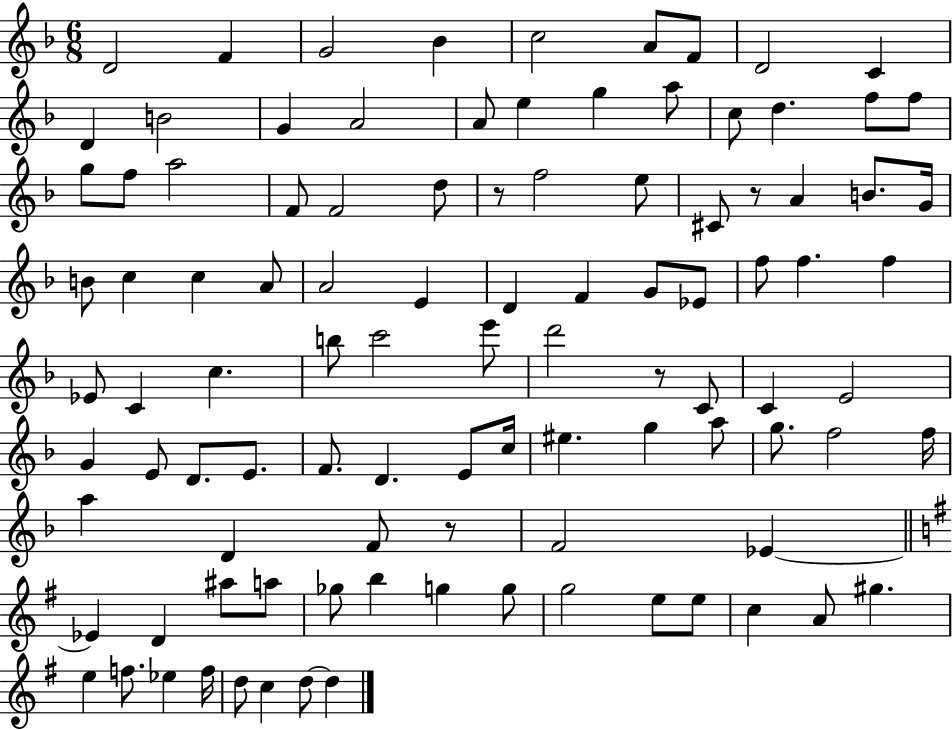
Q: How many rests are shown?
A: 4